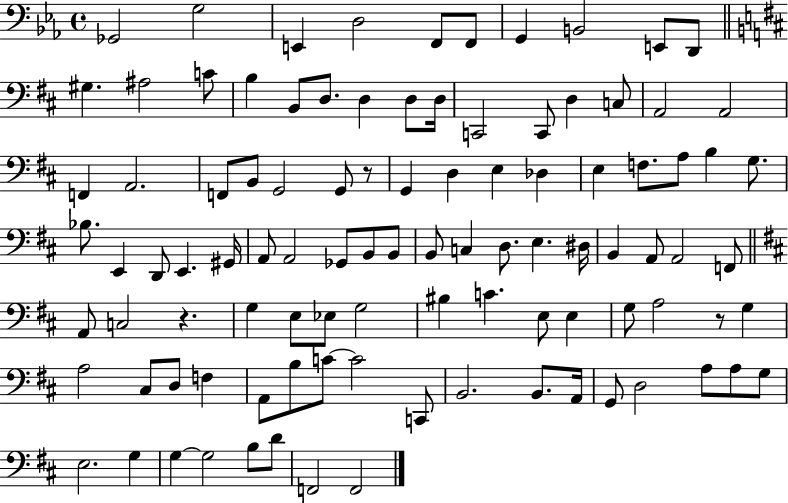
Gb2/h G3/h E2/q D3/h F2/e F2/e G2/q B2/h E2/e D2/e G#3/q. A#3/h C4/e B3/q B2/e D3/e. D3/q D3/e D3/s C2/h C2/e D3/q C3/e A2/h A2/h F2/q A2/h. F2/e B2/e G2/h G2/e R/e G2/q D3/q E3/q Db3/q E3/q F3/e. A3/e B3/q G3/e. Bb3/e. E2/q D2/e E2/q. G#2/s A2/e A2/h Gb2/e B2/e B2/e B2/e C3/q D3/e. E3/q. D#3/s B2/q A2/e A2/h F2/e A2/e C3/h R/q. G3/q E3/e Eb3/e G3/h B#3/q C4/q. E3/e E3/q G3/e A3/h R/e G3/q A3/h C#3/e D3/e F3/q A2/e B3/e C4/e C4/h C2/e B2/h. B2/e. A2/s G2/e D3/h A3/e A3/e G3/e E3/h. G3/q G3/q G3/h B3/e D4/e F2/h F2/h